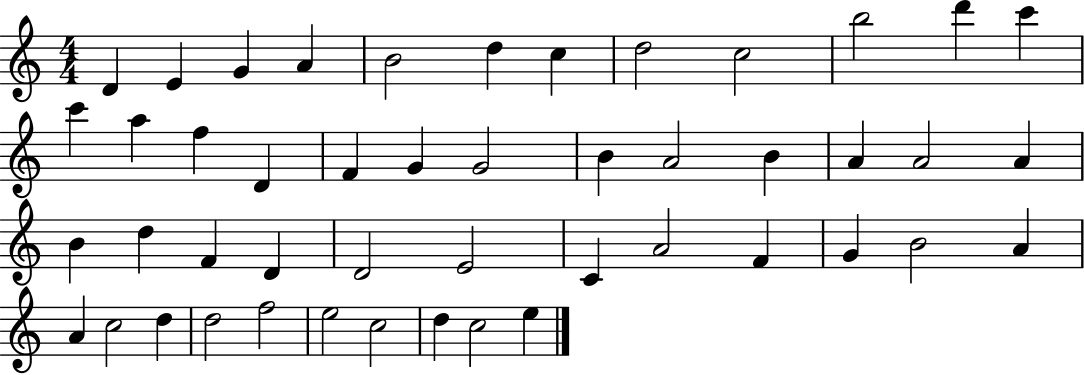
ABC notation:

X:1
T:
M:4/4
L:1/8
K:C
D2 E2 G2 A2 | B4 d2 c2 | d4 c4 | b4 d'2 c'2 |
c'2 a2 f2 D2 | F2 G2 G4 | B2 A4 B2 | A2 A4 A2 |
B2 d2 F2 D2 | D4 E4 | C2 A4 F2 | G2 B4 A2 |
A2 c4 d2 | d4 f4 | e4 c4 | d2 c4 e2 |]